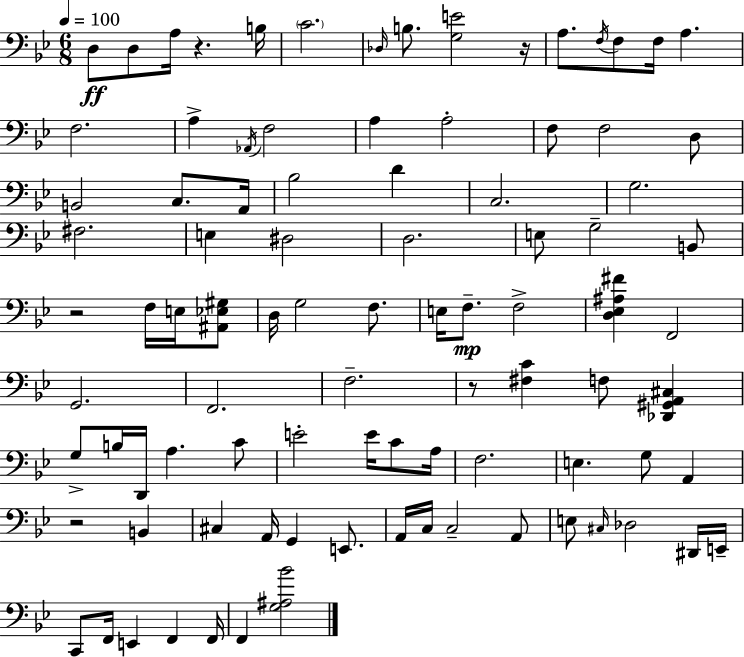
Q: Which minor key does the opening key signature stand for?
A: G minor